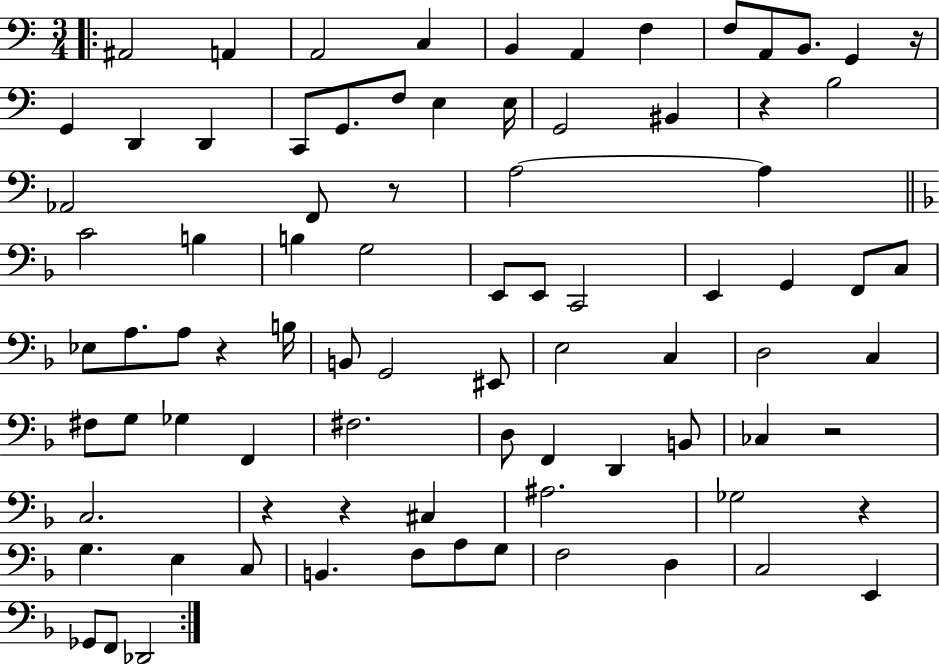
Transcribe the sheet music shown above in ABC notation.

X:1
T:
M:3/4
L:1/8
K:C clef=bass
|: ^A,,4 =A,,2 | A,,4 C,2 | B,,2 A,,2 F,2 | F, A,, B,,3/2 G,,2 z/2 |
G,,2 D,,2 D,,2 | C,, G,,3/2 F, E,2 E,/2 | G,,4 ^B,,2 | z2 B,4 |
_A,,4 F,, z | A,4- A,2 ||
K:F clef=bass
C4 =B,2 | =B,2 G,4 | E,, E,, C,,4 | E,,2 G,,2 F,, C, |
_E, A,3/2 A, z2 =B,/2 | =B,, G,,4 ^E,, | E,4 C,2 | D,4 C,2 |
^F, G, _G,2 =F,,2 | ^F,6 | D, F,,2 D,,2 =B,, | _C,2 z4 |
C,6 | z2 z2 ^C,2 | ^A,6 | _G,4 z2 |
G,3 E,2 C, | =B,,3 F, A, G, | F,4 D,2 | C,4 E,,2 |
_G,, F,, _D,,4 :|